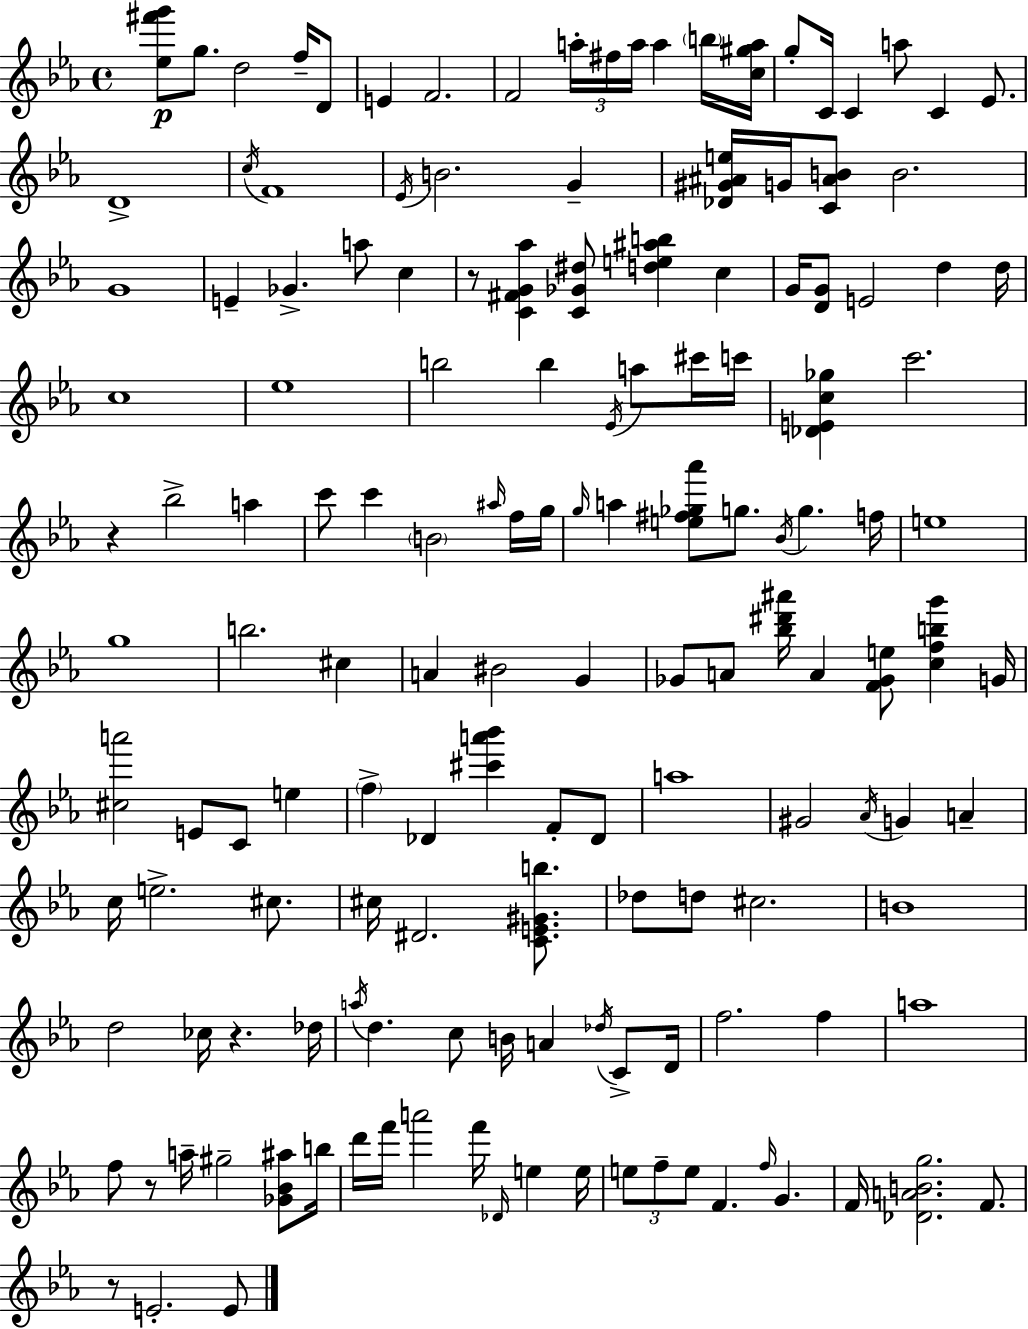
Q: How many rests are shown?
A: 5